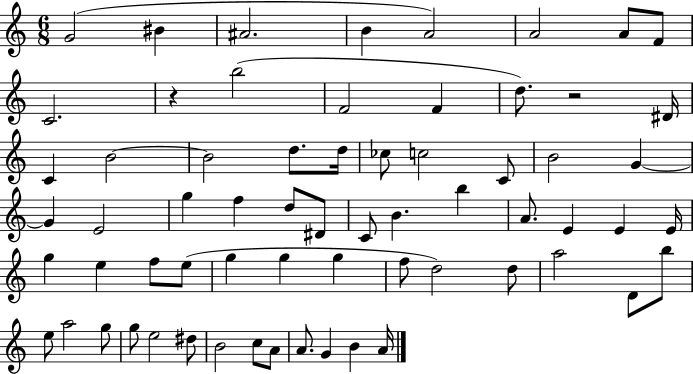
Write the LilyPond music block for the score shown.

{
  \clef treble
  \numericTimeSignature
  \time 6/8
  \key c \major
  g'2( bis'4 | ais'2. | b'4 a'2) | a'2 a'8 f'8 | \break c'2. | r4 b''2( | f'2 f'4 | d''8.) r2 dis'16 | \break c'4 b'2~ | b'2 d''8. d''16 | ces''8 c''2 c'8 | b'2 g'4~ | \break g'4 e'2 | g''4 f''4 d''8 dis'8 | c'8 b'4. b''4 | a'8. e'4 e'4 e'16 | \break g''4 e''4 f''8 e''8( | g''4 g''4 g''4 | f''8 d''2) d''8 | a''2 d'8 b''8 | \break e''8 a''2 g''8 | g''8 e''2 dis''8 | b'2 c''8 a'8 | a'8. g'4 b'4 a'16 | \break \bar "|."
}